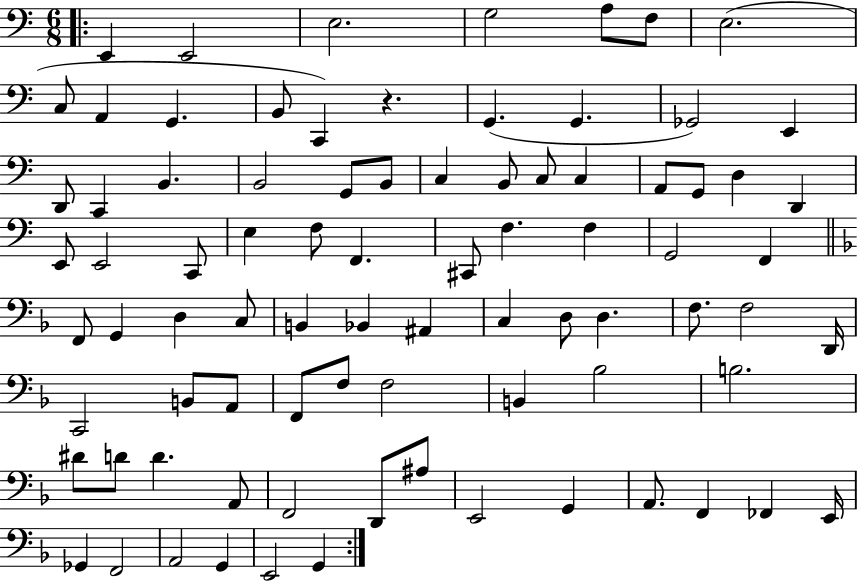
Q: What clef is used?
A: bass